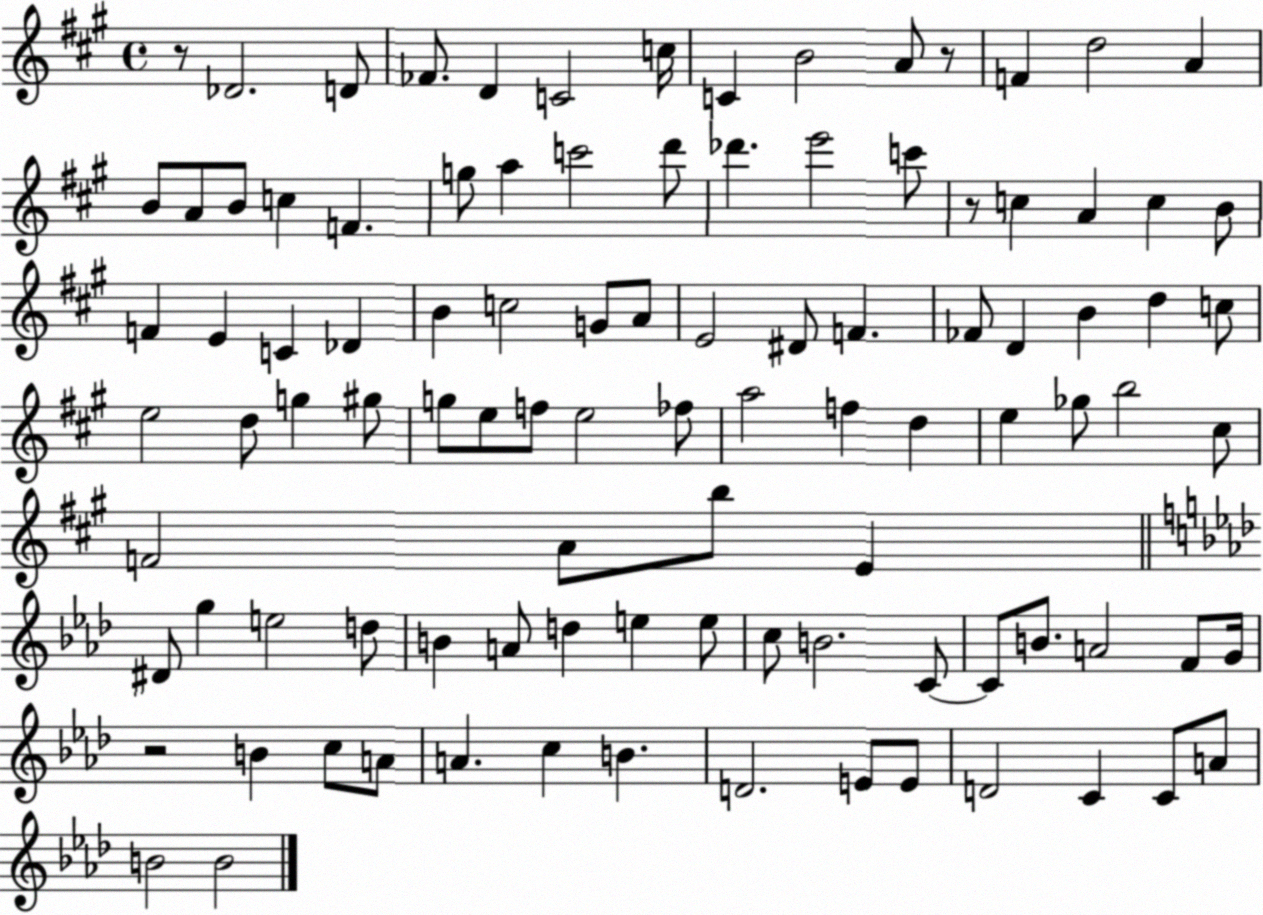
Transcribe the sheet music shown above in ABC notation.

X:1
T:
M:C
L:1/8
K:A
z _D6 =D | _F3/2 D2 =C4 =c/2 | =C2 B4 A z | =F2 d4 A2 |
B A B =c2 =F3 | =g a2 =c'4 d' | _d'3 e'4 =c' | z =c2 A2 =c2 B |
=F2 E2 =C2 _D2 | B2 =c4 =G A | E4 ^D =F3 | _F D2 B2 d2 =c |
e4 d =g2 ^g | =g e =f e4 _f | a4 =f2 d2 | e2 _g b4 c |
=F4 A b E2 ||
K:Ab
^D g2 =e4 =d | =B2 =A =d2 =e2 =e | c =B6 C- | C =B3/2 =A4 F G/2 |
z4 =B2 c =A | =A3 c2 =B3 | =D6 =E =E | =D4 C2 C =A |
=B4 =B4 |]